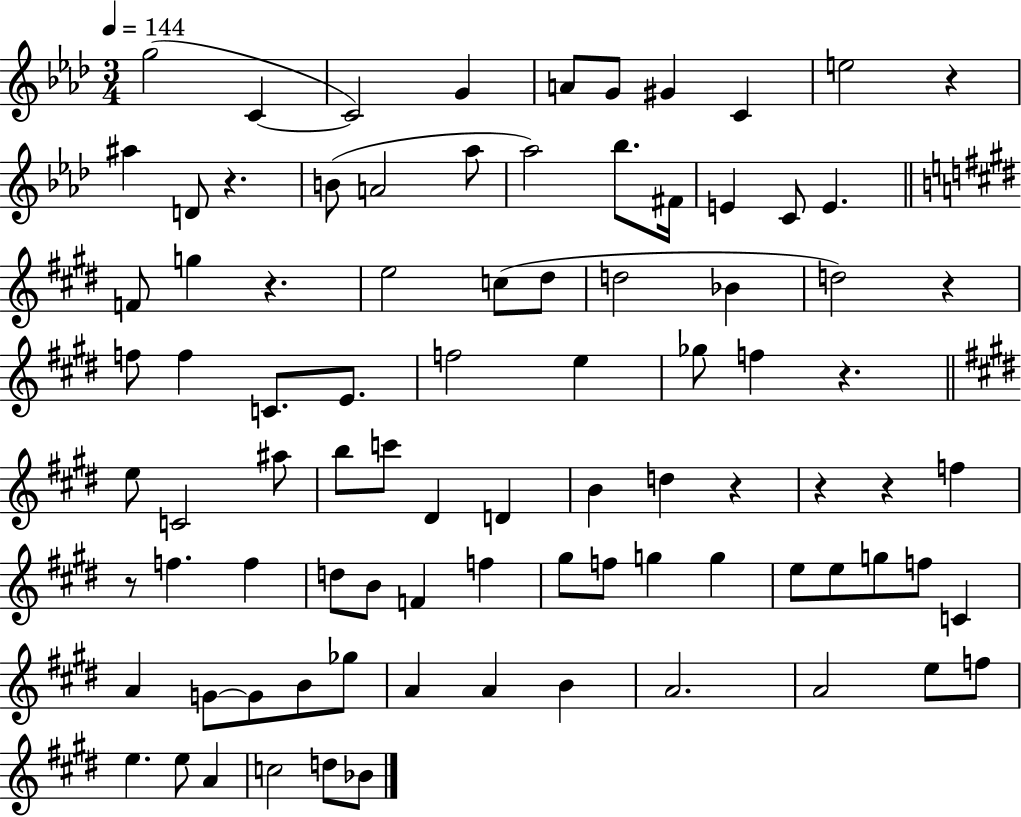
G5/h C4/q C4/h G4/q A4/e G4/e G#4/q C4/q E5/h R/q A#5/q D4/e R/q. B4/e A4/h Ab5/e Ab5/h Bb5/e. F#4/s E4/q C4/e E4/q. F4/e G5/q R/q. E5/h C5/e D#5/e D5/h Bb4/q D5/h R/q F5/e F5/q C4/e. E4/e. F5/h E5/q Gb5/e F5/q R/q. E5/e C4/h A#5/e B5/e C6/e D#4/q D4/q B4/q D5/q R/q R/q R/q F5/q R/e F5/q. F5/q D5/e B4/e F4/q F5/q G#5/e F5/e G5/q G5/q E5/e E5/e G5/e F5/e C4/q A4/q G4/e G4/e B4/e Gb5/e A4/q A4/q B4/q A4/h. A4/h E5/e F5/e E5/q. E5/e A4/q C5/h D5/e Bb4/e